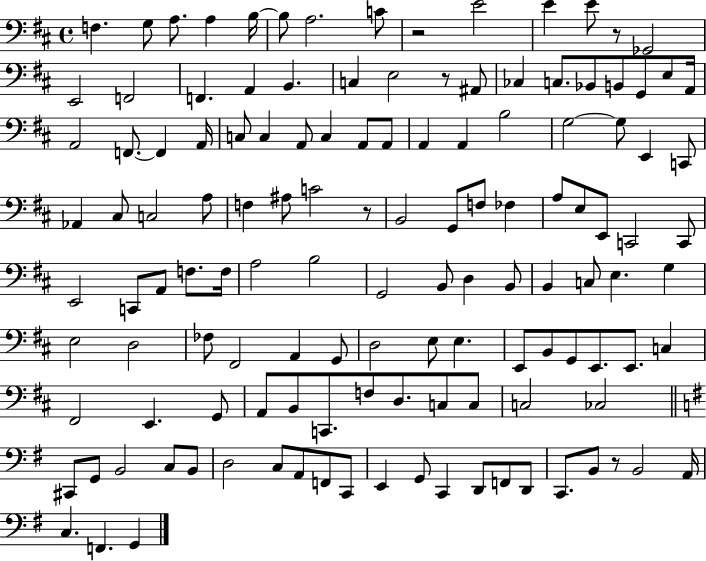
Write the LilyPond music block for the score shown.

{
  \clef bass
  \time 4/4
  \defaultTimeSignature
  \key d \major
  f4. g8 a8. a4 b16~ | b8 a2. c'8 | r2 e'2 | e'4 e'8 r8 ges,2 | \break e,2 f,2 | f,4. a,4 b,4. | c4 e2 r8 ais,8 | ces4 c8. bes,8 b,8 g,8 e8 a,16 | \break a,2 f,8.~ f,4 a,16 | c8 c4 a,8 c4 a,8 a,8 | a,4 a,4 b2 | g2~ g8 e,4 c,8 | \break aes,4 cis8 c2 a8 | f4 ais8 c'2 r8 | b,2 g,8 f8 fes4 | a8 e8 e,8 c,2 c,8 | \break e,2 c,8 a,8 f8. f16 | a2 b2 | g,2 b,8 d4 b,8 | b,4 c8 e4. g4 | \break e2 d2 | fes8 fis,2 a,4 g,8 | d2 e8 e4. | e,8 b,8 g,8 e,8. e,8. c4 | \break fis,2 e,4. g,8 | a,8 b,8 c,8. f8 d8. c8 c8 | c2 ces2 | \bar "||" \break \key g \major cis,8 g,8 b,2 c8 b,8 | d2 c8 a,8 f,8 c,8 | e,4 g,8 c,4 d,8 f,8 d,8 | c,8. b,8 r8 b,2 a,16 | \break c4. f,4. g,4 | \bar "|."
}